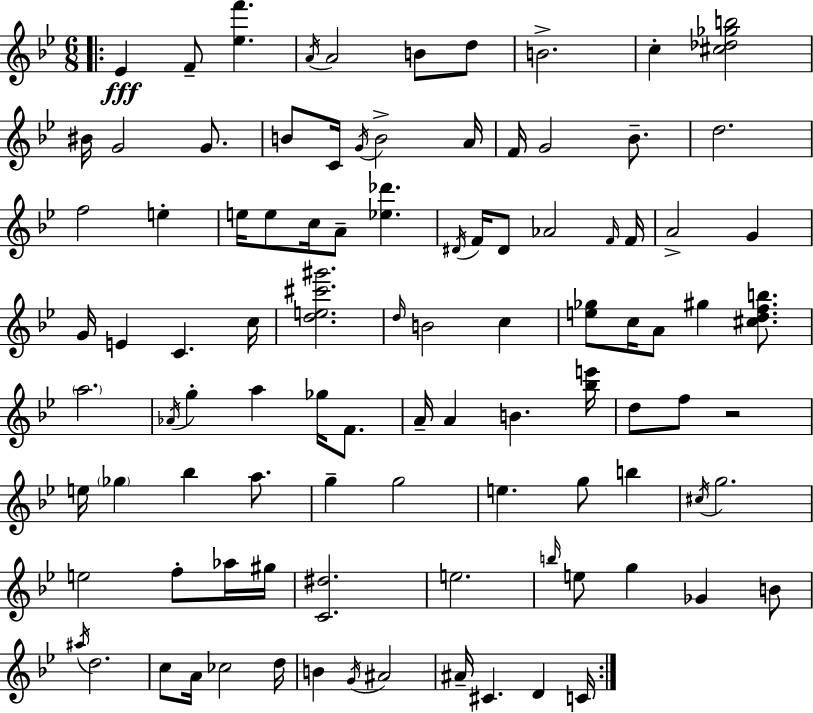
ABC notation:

X:1
T:
M:6/8
L:1/8
K:Gm
|: !fff!E2 !tenuto!F [ef']3 | {/A/2} A4 =B d | !accent!=B6 | .c2 [^c_d_g=b]4 |
^B/2 G4 G3/2 | =B C/2 {/G/2} !accent!=B4 A/2 | F/2 G4 !tenuto!B3/2 | d6 |
f4 .=e2 | =e/2 =e c/2 !tenuto!A [_e_d']3 | {/^D/2} F/2 ^D _A4 {F/2} F/2 | !accent!A4 G2 |
G/2 =E2 C3 c/2 | [d=e^c'^g']6 | {d/2} =B4 c2 | [=e_g] c/2 A ^g2 [^cdf=b]3/2 |
a6 | {/_A/2} .g2 =a2 _g/2 F3/2 | !tenuto!A/2 A2 =B3 [_b=e']/2 | d f z4 |
=e/2 _g2 b2 a3/2 | !tenuto!g2 g4 | =e3 g =b2 | {/^c/2} g6 |
=e4 .f _a/2 ^g/2 | [C^d]6 | =e6 | {=b/2} =e g2 _G2 =B |
{/^a/2} d6 | c A/2 _c4 d/2 | =B2 {/G/2} ^A4 | !tenuto!^A/2 ^C3 D2 =C/2 :|